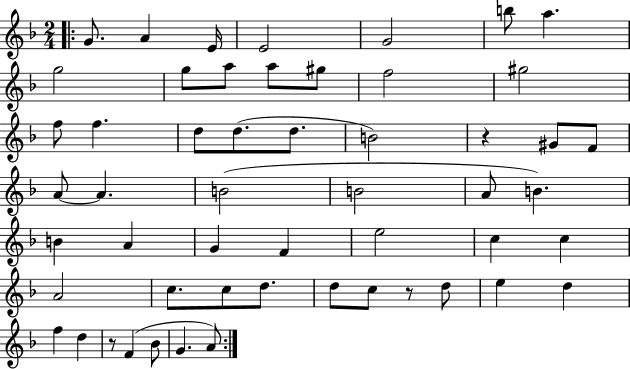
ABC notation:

X:1
T:
M:2/4
L:1/8
K:F
|: G3/2 A2 E/2 | E4 | G4 | =b a3 |
g4 | g a a ^g | f4 | ^g4 |
f f3 | d (d3/2 d3/2 | =B4) | z2 ^G F |
A- A3 | (=B4 | =B4 | A =B3) |
=B2 A2 | G2 F2 | e4 | c2 c2 |
A4 | c3/2 c d3/2 | d c z d | e2 d2 |
f2 d2 | z (F2 B | G3 A) :|